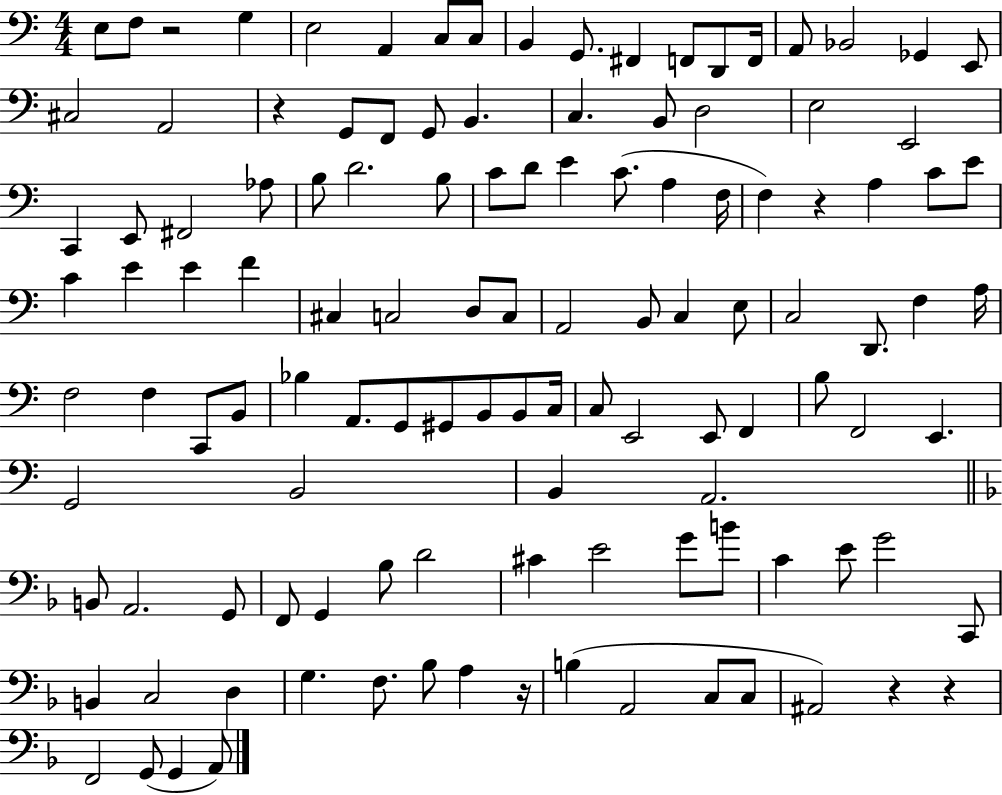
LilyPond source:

{
  \clef bass
  \numericTimeSignature
  \time 4/4
  \key c \major
  e8 f8 r2 g4 | e2 a,4 c8 c8 | b,4 g,8. fis,4 f,8 d,8 f,16 | a,8 bes,2 ges,4 e,8 | \break cis2 a,2 | r4 g,8 f,8 g,8 b,4. | c4. b,8 d2 | e2 e,2 | \break c,4 e,8 fis,2 aes8 | b8 d'2. b8 | c'8 d'8 e'4 c'8.( a4 f16 | f4) r4 a4 c'8 e'8 | \break c'4 e'4 e'4 f'4 | cis4 c2 d8 c8 | a,2 b,8 c4 e8 | c2 d,8. f4 a16 | \break f2 f4 c,8 b,8 | bes4 a,8. g,8 gis,8 b,8 b,8 c16 | c8 e,2 e,8 f,4 | b8 f,2 e,4. | \break g,2 b,2 | b,4 a,2. | \bar "||" \break \key d \minor b,8 a,2. g,8 | f,8 g,4 bes8 d'2 | cis'4 e'2 g'8 b'8 | c'4 e'8 g'2 c,8 | \break b,4 c2 d4 | g4. f8. bes8 a4 r16 | b4( a,2 c8 c8 | ais,2) r4 r4 | \break f,2 g,8( g,4 a,8) | \bar "|."
}